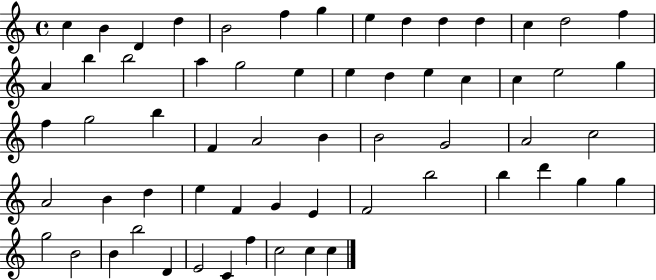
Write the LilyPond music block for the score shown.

{
  \clef treble
  \time 4/4
  \defaultTimeSignature
  \key c \major
  c''4 b'4 d'4 d''4 | b'2 f''4 g''4 | e''4 d''4 d''4 d''4 | c''4 d''2 f''4 | \break a'4 b''4 b''2 | a''4 g''2 e''4 | e''4 d''4 e''4 c''4 | c''4 e''2 g''4 | \break f''4 g''2 b''4 | f'4 a'2 b'4 | b'2 g'2 | a'2 c''2 | \break a'2 b'4 d''4 | e''4 f'4 g'4 e'4 | f'2 b''2 | b''4 d'''4 g''4 g''4 | \break g''2 b'2 | b'4 b''2 d'4 | e'2 c'4 f''4 | c''2 c''4 c''4 | \break \bar "|."
}